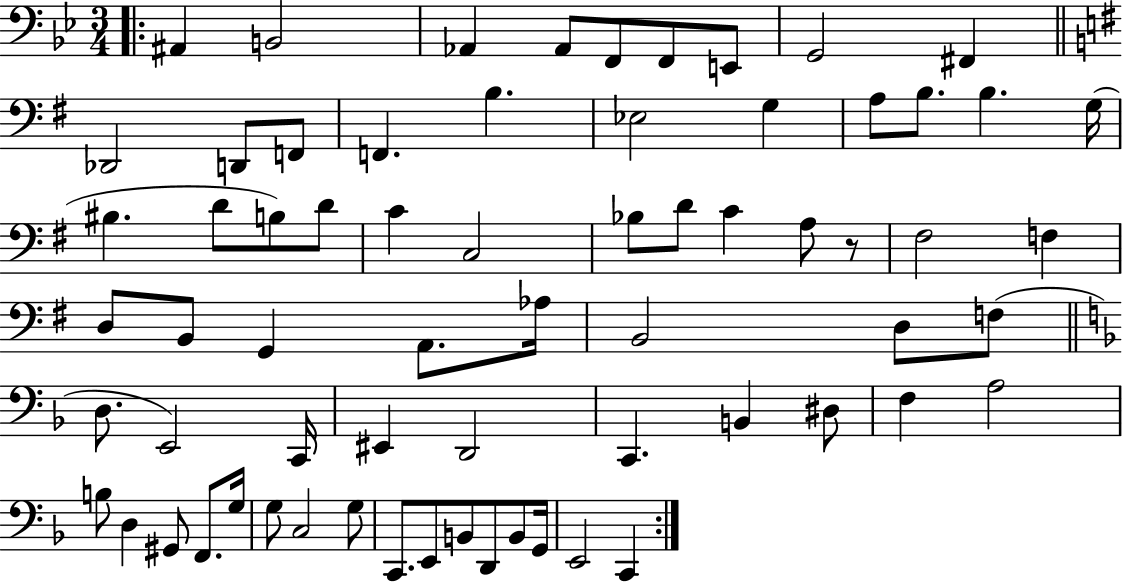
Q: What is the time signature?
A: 3/4